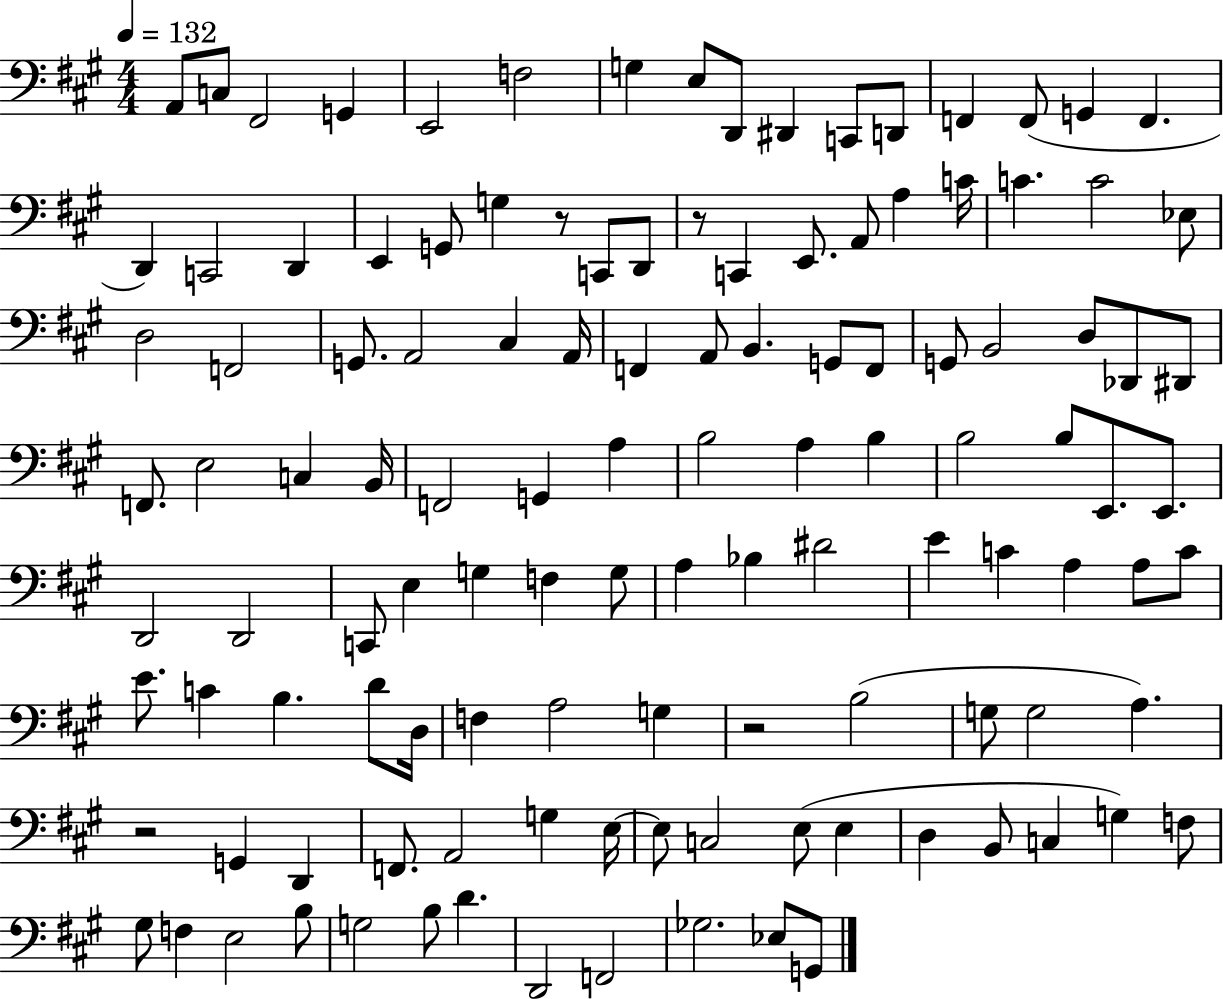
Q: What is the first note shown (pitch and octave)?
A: A2